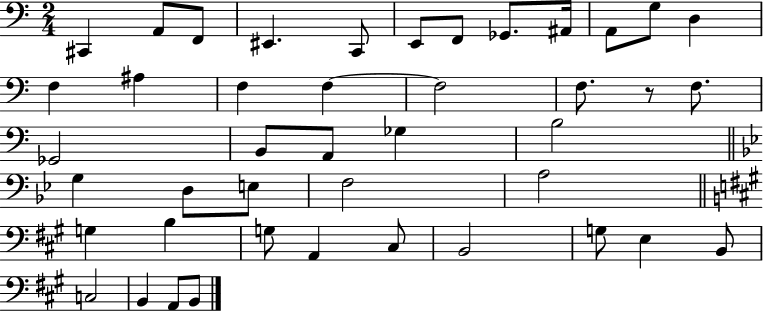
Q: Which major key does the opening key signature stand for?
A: C major